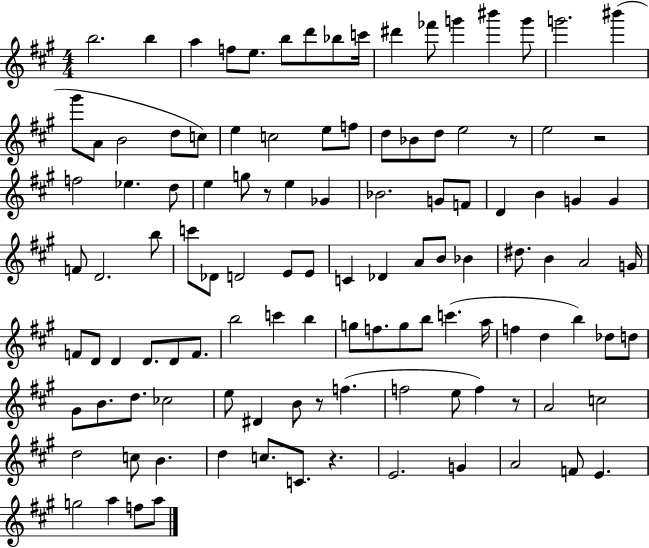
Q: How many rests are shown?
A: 6